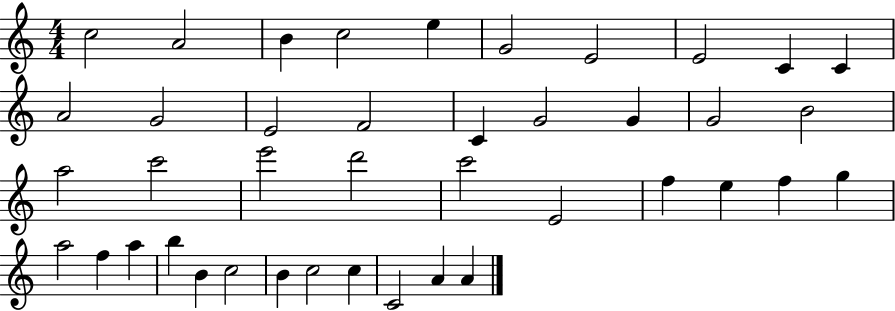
C5/h A4/h B4/q C5/h E5/q G4/h E4/h E4/h C4/q C4/q A4/h G4/h E4/h F4/h C4/q G4/h G4/q G4/h B4/h A5/h C6/h E6/h D6/h C6/h E4/h F5/q E5/q F5/q G5/q A5/h F5/q A5/q B5/q B4/q C5/h B4/q C5/h C5/q C4/h A4/q A4/q